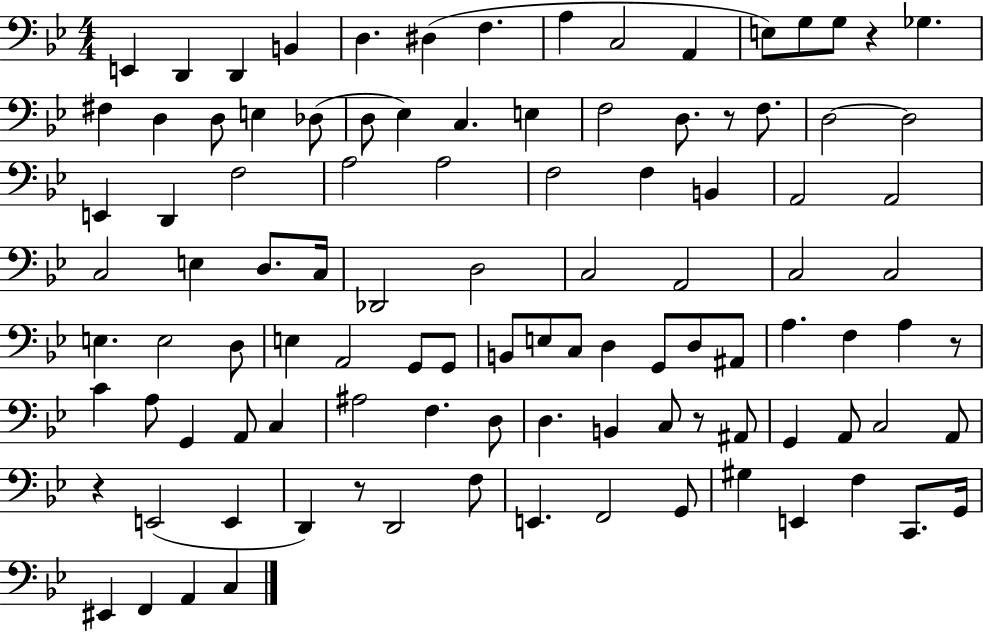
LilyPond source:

{
  \clef bass
  \numericTimeSignature
  \time 4/4
  \key bes \major
  e,4 d,4 d,4 b,4 | d4. dis4( f4. | a4 c2 a,4 | e8) g8 g8 r4 ges4. | \break fis4 d4 d8 e4 des8( | d8 ees4) c4. e4 | f2 d8. r8 f8. | d2~ d2 | \break e,4 d,4 f2 | a2 a2 | f2 f4 b,4 | a,2 a,2 | \break c2 e4 d8. c16 | des,2 d2 | c2 a,2 | c2 c2 | \break e4. e2 d8 | e4 a,2 g,8 g,8 | b,8 e8 c8 d4 g,8 d8 ais,8 | a4. f4 a4 r8 | \break c'4 a8 g,4 a,8 c4 | ais2 f4. d8 | d4. b,4 c8 r8 ais,8 | g,4 a,8 c2 a,8 | \break r4 e,2( e,4 | d,4) r8 d,2 f8 | e,4. f,2 g,8 | gis4 e,4 f4 c,8. g,16 | \break eis,4 f,4 a,4 c4 | \bar "|."
}